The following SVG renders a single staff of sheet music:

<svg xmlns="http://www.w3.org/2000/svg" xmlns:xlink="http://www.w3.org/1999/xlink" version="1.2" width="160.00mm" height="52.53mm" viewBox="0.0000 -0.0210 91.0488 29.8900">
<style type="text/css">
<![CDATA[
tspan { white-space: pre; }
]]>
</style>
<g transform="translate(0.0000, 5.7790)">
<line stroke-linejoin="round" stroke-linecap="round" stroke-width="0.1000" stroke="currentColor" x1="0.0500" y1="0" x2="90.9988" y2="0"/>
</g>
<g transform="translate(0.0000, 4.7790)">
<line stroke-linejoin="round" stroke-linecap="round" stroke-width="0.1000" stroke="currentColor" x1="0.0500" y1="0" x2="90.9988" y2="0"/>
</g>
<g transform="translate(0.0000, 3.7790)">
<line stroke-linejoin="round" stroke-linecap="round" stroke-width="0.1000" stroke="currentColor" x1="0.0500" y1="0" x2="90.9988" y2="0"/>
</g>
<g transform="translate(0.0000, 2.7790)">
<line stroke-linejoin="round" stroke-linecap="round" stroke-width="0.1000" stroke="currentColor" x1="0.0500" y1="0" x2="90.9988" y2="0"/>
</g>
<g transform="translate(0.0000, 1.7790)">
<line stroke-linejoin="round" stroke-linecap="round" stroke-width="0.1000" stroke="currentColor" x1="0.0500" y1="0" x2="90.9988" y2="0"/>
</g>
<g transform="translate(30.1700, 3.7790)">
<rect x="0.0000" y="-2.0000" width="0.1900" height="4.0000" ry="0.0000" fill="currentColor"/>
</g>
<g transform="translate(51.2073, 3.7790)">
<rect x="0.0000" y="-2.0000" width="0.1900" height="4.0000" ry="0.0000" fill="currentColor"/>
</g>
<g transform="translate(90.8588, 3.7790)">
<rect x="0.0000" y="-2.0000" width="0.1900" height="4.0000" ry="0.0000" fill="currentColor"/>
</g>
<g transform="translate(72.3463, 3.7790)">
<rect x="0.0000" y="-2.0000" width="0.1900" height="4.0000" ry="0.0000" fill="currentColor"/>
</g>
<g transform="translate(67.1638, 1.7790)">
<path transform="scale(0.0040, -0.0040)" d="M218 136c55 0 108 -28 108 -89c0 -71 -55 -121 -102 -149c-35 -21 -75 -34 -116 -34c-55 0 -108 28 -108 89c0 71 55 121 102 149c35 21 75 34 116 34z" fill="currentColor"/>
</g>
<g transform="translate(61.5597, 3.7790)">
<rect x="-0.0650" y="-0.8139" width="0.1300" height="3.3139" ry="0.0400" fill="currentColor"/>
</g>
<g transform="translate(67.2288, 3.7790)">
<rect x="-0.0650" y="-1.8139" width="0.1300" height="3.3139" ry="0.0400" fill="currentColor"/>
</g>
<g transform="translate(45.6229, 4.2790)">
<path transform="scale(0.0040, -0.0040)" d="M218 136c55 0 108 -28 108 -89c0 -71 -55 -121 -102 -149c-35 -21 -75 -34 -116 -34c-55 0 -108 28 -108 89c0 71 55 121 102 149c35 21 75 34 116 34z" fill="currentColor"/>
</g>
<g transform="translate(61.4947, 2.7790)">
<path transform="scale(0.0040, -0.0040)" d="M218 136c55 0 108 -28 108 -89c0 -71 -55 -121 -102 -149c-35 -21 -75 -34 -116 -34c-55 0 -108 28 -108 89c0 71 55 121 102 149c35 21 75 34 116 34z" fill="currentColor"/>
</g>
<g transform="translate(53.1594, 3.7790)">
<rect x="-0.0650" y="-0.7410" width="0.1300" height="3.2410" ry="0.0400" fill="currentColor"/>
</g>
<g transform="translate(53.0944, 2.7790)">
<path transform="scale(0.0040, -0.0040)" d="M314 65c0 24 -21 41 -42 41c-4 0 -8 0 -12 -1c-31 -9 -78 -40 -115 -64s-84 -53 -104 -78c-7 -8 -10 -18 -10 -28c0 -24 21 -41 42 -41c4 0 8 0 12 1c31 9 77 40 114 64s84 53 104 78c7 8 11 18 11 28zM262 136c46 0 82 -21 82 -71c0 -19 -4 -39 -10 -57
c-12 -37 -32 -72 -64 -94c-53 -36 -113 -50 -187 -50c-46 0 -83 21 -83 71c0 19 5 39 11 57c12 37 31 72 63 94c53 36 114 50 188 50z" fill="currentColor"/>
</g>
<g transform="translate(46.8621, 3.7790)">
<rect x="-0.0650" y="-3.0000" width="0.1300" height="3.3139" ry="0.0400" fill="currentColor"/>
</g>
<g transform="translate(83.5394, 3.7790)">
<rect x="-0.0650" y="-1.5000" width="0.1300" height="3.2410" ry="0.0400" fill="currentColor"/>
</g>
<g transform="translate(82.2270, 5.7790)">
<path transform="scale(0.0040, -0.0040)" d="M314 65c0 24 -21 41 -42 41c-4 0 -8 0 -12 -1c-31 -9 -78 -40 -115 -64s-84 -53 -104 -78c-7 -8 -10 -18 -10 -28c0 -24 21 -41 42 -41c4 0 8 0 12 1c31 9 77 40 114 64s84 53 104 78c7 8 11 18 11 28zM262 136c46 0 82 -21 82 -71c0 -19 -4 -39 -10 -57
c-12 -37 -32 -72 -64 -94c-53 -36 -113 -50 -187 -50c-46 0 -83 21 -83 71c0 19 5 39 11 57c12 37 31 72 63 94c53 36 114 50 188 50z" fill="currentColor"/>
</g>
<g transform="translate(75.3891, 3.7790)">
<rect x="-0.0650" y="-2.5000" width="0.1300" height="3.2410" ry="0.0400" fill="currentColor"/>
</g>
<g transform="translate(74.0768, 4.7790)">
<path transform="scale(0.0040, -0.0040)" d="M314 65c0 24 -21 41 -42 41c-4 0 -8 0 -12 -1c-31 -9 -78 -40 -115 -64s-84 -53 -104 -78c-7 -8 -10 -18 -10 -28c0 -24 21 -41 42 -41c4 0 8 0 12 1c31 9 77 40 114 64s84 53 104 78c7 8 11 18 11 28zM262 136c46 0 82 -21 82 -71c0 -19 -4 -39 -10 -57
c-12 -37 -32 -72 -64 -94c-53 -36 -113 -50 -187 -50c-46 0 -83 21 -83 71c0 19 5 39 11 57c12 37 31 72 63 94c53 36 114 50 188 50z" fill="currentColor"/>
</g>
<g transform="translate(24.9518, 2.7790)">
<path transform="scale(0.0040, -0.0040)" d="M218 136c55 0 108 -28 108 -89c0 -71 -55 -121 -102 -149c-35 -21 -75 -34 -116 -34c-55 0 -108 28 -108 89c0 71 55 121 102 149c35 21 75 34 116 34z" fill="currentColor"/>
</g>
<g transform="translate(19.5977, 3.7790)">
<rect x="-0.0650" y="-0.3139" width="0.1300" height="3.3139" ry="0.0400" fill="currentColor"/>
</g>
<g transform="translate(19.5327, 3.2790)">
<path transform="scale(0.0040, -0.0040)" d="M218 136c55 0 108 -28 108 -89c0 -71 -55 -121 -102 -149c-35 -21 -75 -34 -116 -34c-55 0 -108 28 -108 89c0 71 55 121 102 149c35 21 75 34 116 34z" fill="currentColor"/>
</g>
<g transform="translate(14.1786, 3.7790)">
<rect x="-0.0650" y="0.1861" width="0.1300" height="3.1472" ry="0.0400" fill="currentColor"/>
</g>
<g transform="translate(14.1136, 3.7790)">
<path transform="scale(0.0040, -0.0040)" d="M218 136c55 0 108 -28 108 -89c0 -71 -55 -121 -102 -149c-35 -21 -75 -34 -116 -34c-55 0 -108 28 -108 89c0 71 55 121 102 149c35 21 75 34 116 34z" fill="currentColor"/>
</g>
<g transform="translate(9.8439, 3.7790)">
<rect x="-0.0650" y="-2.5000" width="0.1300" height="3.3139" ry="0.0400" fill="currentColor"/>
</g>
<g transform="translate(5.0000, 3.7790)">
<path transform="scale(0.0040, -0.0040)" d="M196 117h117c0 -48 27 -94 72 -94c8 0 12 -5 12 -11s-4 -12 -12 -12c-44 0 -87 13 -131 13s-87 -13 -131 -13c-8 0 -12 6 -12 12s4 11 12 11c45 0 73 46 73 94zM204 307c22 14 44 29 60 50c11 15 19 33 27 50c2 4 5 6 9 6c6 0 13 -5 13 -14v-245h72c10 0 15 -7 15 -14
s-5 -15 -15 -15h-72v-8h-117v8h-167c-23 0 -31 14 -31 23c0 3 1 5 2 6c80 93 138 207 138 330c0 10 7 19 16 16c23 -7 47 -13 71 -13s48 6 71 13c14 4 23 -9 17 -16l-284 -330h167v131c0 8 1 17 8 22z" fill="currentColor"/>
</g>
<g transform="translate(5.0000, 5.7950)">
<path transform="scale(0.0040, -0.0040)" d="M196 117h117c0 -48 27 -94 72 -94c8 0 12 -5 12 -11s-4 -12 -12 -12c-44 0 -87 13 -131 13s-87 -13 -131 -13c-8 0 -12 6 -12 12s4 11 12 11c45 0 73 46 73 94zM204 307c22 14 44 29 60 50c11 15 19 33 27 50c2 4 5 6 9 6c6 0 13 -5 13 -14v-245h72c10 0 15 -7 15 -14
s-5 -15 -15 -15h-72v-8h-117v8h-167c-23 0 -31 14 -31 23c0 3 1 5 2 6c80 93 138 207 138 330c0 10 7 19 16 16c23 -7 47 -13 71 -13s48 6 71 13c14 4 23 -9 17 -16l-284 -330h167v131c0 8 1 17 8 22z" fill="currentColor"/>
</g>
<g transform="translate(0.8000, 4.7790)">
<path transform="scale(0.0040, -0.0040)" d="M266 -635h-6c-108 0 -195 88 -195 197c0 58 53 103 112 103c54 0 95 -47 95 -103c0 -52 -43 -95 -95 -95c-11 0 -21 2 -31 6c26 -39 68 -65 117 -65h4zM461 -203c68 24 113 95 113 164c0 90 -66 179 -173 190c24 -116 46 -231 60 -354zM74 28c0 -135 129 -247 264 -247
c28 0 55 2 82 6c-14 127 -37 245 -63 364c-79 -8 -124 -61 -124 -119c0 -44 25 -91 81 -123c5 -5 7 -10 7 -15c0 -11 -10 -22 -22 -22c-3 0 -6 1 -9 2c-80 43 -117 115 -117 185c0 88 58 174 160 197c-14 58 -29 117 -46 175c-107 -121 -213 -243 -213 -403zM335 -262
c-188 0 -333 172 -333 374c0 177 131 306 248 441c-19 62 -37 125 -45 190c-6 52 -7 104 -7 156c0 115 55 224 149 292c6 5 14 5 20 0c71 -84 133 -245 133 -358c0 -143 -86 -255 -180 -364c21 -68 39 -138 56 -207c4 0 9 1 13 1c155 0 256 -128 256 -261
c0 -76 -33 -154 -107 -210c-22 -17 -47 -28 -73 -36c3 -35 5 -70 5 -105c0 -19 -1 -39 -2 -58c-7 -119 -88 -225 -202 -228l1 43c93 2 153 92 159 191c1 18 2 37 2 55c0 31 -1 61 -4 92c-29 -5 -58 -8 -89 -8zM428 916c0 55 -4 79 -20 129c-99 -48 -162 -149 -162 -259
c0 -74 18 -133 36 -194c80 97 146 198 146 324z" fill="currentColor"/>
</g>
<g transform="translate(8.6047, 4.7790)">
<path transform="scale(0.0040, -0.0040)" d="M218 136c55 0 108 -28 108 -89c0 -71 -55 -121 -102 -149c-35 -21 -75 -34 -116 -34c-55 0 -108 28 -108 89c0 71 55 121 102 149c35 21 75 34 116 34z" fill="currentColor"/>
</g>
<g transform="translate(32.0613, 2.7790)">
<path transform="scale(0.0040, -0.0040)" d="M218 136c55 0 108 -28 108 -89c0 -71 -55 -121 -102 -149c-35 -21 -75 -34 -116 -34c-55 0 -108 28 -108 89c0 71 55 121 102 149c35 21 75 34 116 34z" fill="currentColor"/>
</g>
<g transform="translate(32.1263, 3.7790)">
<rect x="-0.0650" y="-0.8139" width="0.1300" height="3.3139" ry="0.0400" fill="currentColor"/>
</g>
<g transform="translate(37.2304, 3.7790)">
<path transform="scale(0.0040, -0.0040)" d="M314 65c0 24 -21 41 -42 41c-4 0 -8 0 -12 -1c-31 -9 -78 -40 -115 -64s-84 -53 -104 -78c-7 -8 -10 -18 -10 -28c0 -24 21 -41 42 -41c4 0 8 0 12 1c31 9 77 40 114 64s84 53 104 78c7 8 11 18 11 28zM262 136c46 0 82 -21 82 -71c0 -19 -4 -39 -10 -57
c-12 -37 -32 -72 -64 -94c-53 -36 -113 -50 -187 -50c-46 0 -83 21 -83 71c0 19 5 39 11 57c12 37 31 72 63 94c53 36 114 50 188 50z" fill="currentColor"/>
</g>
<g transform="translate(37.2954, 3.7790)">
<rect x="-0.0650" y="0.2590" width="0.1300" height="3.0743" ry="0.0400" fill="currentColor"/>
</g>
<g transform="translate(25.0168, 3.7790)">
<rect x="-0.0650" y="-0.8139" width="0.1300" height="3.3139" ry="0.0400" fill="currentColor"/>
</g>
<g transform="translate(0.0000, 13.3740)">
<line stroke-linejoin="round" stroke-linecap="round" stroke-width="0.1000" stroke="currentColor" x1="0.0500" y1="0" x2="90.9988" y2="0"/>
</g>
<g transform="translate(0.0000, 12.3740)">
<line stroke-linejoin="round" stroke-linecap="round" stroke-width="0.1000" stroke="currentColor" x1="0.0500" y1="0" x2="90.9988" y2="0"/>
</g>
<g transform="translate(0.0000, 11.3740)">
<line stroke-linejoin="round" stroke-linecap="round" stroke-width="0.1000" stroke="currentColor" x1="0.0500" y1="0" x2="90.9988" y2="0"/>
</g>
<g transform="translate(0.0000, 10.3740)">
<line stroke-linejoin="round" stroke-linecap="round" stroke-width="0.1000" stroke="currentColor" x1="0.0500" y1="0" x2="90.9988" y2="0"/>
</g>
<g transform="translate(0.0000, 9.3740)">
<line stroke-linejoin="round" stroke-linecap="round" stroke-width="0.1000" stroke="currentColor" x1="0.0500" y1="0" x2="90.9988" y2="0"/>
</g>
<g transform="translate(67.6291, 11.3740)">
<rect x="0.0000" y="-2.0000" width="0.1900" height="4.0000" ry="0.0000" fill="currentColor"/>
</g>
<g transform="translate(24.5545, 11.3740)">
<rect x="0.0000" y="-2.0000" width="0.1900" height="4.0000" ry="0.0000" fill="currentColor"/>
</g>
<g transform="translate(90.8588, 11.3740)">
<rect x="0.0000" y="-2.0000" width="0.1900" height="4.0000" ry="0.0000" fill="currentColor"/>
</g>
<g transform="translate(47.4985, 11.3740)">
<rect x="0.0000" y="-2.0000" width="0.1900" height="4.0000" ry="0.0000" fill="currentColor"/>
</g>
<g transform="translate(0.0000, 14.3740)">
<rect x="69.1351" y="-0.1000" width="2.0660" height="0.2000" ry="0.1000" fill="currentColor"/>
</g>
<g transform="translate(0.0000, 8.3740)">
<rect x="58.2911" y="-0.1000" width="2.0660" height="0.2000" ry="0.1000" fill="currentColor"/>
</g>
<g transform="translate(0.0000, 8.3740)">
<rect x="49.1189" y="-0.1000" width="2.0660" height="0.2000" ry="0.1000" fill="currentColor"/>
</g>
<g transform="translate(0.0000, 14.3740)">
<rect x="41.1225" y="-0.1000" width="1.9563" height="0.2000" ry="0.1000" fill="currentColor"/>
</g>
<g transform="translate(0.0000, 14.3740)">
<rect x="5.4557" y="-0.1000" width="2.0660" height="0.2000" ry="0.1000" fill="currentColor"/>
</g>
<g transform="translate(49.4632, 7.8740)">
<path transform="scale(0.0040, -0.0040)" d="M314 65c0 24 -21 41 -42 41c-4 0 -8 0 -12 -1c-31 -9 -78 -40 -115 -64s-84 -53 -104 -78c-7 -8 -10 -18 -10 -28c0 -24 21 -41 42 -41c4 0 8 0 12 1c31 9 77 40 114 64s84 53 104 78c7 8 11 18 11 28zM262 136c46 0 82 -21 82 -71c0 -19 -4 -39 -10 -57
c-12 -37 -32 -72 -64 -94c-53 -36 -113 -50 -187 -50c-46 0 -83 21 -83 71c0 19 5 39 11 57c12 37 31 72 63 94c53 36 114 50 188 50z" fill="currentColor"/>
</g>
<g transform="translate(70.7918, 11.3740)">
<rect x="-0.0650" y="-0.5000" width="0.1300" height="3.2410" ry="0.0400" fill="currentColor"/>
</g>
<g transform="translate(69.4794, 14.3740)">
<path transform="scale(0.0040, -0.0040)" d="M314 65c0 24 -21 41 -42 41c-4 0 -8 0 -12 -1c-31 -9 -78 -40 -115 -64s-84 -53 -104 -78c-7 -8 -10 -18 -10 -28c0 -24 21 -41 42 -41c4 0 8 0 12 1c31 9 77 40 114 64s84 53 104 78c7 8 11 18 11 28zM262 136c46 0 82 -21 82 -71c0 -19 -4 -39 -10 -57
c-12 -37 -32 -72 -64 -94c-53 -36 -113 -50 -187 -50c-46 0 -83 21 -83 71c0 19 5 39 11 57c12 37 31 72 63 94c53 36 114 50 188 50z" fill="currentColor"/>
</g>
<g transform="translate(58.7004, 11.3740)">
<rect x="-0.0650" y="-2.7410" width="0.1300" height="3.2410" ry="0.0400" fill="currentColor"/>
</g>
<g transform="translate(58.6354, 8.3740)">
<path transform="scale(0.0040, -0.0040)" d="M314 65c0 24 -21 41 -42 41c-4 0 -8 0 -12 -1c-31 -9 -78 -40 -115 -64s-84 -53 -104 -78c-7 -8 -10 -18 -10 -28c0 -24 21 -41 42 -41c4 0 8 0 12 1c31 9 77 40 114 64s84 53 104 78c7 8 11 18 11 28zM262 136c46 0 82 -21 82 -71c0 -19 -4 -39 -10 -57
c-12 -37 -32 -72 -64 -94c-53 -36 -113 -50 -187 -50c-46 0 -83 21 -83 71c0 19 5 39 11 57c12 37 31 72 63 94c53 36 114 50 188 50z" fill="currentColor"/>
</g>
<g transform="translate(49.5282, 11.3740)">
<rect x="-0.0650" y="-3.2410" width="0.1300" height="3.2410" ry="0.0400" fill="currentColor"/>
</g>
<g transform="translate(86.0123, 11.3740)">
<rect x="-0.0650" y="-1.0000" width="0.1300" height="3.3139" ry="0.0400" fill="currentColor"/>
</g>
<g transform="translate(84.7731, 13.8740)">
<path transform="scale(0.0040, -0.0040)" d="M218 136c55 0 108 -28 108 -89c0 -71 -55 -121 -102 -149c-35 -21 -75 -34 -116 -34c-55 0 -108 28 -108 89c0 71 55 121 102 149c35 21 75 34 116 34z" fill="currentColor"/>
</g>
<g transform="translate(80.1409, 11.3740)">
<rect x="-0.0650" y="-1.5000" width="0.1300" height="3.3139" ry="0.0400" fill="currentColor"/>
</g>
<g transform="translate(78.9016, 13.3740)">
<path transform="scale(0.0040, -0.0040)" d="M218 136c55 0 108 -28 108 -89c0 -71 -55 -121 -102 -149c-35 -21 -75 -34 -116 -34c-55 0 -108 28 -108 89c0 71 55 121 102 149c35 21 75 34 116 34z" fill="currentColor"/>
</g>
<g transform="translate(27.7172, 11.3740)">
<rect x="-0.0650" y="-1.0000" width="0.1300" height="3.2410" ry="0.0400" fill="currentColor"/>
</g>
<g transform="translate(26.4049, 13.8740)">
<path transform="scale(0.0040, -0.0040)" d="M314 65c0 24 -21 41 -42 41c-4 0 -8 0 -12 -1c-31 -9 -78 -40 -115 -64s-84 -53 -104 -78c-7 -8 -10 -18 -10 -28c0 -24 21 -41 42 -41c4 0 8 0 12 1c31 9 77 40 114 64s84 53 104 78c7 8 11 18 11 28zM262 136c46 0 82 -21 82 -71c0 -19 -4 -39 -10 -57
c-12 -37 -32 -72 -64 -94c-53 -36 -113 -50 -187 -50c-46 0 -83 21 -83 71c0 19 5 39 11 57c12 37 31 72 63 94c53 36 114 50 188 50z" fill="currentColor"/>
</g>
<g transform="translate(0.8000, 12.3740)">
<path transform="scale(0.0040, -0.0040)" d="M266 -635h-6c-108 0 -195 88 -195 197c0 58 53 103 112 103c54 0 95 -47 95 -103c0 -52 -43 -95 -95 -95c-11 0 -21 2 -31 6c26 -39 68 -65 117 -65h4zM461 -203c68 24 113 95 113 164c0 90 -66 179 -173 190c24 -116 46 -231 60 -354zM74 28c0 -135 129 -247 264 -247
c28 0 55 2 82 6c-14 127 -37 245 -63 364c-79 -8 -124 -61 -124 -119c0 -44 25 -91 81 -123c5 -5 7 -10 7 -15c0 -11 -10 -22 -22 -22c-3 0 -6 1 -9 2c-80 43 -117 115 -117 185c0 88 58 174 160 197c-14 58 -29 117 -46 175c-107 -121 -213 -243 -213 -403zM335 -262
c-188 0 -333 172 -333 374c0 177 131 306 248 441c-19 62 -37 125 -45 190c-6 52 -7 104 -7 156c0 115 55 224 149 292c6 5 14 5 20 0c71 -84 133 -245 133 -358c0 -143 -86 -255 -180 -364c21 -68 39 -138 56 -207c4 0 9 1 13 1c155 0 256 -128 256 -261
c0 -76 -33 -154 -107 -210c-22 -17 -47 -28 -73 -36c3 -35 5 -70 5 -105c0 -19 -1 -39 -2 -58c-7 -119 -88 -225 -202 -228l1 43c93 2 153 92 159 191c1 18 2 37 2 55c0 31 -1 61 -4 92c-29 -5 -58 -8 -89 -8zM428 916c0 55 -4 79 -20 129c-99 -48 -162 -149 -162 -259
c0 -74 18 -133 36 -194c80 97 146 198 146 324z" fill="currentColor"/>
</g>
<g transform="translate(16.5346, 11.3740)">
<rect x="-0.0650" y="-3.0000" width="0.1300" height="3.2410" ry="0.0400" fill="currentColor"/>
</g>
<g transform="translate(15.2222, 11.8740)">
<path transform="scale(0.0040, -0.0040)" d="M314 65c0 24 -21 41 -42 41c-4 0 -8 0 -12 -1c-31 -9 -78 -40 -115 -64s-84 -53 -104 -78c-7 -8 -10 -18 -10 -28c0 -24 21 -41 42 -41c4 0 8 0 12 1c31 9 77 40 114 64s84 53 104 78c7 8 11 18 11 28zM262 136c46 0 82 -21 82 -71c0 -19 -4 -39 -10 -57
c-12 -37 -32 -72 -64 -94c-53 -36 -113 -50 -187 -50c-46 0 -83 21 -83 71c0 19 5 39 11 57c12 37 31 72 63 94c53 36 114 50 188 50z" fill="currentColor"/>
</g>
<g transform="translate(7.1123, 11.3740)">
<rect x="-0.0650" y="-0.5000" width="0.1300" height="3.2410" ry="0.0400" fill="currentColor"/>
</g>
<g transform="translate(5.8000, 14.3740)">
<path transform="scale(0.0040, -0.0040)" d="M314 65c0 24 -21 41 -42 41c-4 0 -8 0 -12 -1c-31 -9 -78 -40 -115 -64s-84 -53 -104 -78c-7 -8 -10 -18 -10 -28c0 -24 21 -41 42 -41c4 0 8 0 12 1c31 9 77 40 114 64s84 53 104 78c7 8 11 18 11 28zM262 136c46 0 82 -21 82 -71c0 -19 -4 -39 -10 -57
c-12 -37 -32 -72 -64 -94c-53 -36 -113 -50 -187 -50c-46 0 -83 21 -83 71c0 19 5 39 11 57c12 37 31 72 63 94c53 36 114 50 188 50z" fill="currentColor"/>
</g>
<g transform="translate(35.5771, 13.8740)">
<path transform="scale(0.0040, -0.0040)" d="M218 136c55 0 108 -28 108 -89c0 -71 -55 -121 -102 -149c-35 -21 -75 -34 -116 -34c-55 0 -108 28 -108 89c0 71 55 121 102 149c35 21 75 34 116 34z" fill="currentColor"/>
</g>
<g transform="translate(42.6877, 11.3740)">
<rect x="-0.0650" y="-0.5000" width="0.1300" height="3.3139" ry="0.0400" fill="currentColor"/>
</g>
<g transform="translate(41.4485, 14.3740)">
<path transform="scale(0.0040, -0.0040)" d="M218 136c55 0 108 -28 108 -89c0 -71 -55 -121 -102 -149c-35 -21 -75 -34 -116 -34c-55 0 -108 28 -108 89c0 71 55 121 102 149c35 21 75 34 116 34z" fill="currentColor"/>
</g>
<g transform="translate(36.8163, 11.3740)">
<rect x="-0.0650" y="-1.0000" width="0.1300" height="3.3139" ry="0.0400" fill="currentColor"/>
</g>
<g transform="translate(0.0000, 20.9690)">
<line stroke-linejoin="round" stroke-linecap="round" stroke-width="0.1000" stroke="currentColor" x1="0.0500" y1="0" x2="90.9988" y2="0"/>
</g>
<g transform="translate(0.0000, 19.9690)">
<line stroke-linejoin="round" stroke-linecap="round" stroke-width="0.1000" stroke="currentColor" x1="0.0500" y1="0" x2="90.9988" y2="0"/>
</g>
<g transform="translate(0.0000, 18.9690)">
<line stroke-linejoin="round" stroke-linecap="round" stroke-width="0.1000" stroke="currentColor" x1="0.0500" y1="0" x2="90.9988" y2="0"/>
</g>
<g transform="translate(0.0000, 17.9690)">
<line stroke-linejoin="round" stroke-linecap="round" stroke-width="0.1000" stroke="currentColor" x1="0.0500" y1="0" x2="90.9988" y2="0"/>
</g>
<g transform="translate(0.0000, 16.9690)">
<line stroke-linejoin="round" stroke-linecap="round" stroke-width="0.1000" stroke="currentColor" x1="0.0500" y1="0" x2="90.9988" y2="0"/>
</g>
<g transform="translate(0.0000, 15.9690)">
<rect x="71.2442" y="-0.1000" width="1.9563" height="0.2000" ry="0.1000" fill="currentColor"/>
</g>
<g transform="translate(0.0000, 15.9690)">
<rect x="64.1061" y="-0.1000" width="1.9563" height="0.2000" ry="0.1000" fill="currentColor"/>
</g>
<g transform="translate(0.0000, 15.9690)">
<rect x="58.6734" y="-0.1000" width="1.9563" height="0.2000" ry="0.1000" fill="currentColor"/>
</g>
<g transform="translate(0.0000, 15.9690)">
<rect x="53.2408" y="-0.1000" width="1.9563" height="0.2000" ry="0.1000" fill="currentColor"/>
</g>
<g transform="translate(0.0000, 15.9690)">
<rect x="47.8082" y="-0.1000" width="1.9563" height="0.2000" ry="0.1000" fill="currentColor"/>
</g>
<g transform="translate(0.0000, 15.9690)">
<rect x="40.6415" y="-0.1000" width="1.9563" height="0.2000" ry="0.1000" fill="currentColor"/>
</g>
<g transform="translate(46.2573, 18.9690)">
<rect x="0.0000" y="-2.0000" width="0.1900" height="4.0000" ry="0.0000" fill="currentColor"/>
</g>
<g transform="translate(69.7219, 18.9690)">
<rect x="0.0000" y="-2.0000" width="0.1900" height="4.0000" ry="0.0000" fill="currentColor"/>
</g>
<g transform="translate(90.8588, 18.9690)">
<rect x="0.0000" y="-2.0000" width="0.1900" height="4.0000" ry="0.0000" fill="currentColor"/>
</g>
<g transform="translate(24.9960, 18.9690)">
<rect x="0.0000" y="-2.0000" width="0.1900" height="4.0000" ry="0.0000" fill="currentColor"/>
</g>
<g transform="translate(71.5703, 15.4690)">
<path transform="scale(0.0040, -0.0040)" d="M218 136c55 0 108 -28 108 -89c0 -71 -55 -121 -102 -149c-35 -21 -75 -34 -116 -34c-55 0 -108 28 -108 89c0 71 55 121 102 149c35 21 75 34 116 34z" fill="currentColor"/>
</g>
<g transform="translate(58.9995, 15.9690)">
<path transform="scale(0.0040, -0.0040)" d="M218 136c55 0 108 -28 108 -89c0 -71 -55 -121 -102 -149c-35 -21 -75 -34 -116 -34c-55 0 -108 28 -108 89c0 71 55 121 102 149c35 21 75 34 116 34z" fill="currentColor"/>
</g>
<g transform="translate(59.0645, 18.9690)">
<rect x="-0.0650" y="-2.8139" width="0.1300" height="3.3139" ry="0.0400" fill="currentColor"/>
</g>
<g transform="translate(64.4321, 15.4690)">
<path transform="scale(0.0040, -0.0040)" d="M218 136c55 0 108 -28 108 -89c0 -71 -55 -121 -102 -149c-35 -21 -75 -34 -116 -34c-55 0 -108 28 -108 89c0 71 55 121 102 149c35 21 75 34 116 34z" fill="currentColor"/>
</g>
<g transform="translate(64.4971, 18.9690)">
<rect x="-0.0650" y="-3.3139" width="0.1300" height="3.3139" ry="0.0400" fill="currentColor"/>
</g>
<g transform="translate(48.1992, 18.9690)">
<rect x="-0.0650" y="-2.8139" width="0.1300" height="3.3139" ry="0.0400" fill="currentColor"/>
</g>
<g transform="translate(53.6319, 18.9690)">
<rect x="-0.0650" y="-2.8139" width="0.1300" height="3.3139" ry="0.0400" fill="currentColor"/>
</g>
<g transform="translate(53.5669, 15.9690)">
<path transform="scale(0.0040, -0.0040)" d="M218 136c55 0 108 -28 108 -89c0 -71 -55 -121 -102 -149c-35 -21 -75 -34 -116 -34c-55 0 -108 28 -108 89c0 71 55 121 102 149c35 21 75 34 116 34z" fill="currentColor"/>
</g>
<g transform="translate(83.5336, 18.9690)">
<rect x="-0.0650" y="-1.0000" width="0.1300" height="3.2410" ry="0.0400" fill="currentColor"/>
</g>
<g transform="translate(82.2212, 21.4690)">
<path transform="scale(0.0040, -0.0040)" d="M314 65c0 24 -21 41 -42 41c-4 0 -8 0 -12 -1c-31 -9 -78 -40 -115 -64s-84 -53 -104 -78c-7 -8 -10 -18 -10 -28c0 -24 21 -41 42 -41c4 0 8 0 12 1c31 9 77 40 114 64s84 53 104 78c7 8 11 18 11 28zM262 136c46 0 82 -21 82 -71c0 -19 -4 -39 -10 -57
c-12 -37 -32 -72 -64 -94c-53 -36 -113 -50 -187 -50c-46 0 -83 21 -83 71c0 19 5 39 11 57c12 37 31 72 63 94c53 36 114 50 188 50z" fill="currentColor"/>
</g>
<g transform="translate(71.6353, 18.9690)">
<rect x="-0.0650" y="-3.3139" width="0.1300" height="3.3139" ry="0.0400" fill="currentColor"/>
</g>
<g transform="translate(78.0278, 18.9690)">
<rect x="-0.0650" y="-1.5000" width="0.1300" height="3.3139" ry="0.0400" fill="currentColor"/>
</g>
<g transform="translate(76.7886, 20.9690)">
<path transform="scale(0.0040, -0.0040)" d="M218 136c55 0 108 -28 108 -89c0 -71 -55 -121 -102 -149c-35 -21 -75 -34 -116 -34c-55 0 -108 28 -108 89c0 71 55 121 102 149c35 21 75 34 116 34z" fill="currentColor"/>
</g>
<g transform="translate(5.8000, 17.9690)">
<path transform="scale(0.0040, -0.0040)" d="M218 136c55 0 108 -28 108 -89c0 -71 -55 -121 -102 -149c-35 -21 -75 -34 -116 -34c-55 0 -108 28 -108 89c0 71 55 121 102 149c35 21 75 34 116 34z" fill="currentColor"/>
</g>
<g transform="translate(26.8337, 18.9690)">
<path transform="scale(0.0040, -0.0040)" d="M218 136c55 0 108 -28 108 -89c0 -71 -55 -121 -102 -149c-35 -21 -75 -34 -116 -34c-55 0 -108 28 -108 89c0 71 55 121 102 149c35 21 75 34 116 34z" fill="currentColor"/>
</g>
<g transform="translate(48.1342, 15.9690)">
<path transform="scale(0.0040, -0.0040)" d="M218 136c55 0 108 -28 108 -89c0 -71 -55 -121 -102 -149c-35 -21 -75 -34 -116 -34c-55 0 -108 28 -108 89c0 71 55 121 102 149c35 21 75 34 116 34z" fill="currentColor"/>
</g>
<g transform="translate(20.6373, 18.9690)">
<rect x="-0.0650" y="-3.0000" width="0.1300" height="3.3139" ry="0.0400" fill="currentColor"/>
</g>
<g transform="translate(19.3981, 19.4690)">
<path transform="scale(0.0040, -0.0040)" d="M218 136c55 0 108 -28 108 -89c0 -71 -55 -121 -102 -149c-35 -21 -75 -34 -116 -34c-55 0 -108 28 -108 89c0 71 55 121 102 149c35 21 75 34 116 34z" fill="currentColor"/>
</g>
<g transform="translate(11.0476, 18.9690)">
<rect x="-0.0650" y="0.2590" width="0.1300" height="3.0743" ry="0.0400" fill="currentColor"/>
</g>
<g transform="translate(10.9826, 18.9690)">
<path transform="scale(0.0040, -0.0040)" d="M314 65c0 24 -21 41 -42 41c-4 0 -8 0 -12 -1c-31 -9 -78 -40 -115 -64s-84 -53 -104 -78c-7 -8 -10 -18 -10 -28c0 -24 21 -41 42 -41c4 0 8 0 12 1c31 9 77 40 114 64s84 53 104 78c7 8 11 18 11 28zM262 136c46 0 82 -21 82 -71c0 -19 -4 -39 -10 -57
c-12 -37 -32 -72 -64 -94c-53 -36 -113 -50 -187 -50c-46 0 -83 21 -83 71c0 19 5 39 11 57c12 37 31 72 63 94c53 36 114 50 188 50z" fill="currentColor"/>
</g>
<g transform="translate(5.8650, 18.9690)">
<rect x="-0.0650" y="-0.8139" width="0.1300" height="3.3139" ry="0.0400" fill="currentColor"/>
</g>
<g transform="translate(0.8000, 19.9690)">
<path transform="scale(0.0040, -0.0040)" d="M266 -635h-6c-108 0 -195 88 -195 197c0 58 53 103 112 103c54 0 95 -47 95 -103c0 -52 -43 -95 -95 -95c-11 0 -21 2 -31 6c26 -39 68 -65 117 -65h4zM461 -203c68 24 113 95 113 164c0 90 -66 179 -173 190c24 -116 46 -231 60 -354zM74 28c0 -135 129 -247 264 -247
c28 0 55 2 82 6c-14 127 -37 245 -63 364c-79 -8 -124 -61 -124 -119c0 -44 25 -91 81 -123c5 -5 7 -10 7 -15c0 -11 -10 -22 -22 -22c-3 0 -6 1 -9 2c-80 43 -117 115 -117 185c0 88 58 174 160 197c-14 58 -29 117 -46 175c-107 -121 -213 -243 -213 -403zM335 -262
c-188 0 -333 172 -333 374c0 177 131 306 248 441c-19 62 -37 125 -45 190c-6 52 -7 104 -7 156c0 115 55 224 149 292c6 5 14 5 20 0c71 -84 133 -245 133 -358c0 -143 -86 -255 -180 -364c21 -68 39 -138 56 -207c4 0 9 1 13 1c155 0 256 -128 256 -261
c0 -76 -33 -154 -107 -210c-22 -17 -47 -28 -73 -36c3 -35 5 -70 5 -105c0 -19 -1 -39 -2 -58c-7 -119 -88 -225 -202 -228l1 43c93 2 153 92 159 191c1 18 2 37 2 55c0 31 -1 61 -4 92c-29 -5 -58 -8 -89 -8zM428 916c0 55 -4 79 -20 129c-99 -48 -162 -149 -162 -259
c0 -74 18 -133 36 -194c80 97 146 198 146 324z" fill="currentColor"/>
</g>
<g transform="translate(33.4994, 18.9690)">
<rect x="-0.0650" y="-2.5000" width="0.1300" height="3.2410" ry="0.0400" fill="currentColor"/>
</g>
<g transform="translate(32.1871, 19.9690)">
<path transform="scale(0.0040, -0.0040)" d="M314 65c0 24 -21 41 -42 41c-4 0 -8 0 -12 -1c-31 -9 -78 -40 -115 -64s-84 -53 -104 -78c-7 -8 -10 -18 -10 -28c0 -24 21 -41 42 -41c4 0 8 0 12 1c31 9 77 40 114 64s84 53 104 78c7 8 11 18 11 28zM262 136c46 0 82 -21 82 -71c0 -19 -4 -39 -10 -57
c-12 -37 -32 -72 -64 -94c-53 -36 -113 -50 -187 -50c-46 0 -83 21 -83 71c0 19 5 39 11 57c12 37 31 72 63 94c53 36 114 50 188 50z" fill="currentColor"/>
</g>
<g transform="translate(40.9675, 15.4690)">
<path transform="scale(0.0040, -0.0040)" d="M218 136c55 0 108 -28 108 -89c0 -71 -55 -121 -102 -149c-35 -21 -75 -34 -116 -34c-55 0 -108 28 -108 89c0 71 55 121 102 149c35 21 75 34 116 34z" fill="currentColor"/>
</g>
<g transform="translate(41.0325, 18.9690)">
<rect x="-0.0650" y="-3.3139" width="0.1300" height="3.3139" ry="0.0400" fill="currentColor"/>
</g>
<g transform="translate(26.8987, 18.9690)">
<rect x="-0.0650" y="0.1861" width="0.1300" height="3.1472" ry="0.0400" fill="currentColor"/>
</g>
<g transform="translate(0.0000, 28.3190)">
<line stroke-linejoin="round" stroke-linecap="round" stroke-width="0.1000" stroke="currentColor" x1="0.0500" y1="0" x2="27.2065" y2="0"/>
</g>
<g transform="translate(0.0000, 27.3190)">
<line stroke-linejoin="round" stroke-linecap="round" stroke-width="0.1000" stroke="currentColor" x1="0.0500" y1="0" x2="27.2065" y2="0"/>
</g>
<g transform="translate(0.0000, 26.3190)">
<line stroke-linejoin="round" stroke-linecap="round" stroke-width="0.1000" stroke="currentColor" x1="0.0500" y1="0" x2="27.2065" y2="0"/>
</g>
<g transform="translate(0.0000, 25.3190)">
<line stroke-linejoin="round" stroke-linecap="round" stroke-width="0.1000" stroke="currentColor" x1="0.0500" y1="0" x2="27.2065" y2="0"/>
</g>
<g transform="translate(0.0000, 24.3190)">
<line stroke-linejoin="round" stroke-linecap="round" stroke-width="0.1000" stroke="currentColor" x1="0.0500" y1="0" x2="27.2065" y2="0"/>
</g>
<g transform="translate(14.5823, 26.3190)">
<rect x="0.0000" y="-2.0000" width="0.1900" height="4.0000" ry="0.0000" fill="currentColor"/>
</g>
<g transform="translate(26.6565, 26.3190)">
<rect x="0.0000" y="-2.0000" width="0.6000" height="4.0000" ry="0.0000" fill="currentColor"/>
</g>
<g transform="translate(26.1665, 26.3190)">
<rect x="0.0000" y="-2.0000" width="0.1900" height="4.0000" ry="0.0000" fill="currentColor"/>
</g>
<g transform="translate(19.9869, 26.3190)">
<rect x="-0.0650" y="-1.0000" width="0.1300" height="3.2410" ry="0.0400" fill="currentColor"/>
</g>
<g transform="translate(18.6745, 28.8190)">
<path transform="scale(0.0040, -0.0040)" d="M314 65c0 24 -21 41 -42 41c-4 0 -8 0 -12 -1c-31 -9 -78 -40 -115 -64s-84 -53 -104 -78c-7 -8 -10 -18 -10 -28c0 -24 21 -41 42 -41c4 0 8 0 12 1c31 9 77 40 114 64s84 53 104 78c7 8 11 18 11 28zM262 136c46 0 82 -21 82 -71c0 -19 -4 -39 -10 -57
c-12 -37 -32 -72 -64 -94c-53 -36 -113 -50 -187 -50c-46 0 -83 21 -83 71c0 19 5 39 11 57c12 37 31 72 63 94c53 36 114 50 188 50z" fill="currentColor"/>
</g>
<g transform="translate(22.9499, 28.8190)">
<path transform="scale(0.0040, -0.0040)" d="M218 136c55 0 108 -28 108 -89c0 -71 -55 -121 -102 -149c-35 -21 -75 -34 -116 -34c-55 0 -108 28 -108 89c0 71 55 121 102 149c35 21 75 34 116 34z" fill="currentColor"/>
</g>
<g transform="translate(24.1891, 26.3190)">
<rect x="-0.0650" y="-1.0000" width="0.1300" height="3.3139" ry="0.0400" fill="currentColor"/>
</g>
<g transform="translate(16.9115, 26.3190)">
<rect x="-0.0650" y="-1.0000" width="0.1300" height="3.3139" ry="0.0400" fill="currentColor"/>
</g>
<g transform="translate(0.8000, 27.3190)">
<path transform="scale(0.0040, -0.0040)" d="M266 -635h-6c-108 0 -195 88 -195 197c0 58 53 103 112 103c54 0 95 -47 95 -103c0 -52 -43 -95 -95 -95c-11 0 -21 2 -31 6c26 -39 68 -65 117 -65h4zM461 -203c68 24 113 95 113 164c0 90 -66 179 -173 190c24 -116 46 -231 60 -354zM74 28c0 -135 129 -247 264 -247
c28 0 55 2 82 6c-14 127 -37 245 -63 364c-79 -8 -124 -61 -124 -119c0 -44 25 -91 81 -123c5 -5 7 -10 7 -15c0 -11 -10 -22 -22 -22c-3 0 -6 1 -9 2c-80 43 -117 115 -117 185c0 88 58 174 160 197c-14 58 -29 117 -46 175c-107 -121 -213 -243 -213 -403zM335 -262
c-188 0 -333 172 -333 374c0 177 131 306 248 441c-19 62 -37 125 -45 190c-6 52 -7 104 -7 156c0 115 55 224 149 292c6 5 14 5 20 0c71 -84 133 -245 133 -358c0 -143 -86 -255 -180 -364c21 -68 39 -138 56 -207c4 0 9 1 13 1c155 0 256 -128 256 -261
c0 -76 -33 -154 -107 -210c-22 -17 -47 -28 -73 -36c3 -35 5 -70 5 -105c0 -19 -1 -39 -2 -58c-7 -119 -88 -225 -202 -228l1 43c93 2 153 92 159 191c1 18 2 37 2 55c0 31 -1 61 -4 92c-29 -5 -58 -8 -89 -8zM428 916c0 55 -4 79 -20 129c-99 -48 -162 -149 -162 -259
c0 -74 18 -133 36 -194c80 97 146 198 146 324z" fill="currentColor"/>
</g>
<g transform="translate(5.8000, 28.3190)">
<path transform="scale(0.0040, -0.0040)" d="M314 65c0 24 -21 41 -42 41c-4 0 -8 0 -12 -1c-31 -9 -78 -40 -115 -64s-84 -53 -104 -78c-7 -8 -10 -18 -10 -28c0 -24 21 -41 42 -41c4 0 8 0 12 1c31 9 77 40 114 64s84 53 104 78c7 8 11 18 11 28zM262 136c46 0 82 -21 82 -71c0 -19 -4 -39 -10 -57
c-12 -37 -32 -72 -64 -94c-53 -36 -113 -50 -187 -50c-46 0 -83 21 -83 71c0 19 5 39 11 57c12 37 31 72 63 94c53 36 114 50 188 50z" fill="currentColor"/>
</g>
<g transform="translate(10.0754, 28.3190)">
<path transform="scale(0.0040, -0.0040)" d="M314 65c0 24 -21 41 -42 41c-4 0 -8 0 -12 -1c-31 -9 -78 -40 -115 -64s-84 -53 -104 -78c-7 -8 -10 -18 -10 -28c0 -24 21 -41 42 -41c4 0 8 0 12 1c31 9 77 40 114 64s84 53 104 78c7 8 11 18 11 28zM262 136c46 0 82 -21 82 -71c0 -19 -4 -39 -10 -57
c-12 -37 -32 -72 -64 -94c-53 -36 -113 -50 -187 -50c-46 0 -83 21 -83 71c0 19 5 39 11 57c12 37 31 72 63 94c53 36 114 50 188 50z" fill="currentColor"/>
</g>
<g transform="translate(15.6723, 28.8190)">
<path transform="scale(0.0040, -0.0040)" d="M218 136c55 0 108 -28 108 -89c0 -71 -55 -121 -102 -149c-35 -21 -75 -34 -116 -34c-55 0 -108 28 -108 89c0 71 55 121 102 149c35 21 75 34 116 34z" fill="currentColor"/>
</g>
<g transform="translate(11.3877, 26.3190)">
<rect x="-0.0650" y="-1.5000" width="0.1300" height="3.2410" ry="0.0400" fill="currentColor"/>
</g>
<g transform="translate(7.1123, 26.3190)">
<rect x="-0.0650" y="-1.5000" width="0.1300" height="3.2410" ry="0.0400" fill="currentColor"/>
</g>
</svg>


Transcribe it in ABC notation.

X:1
T:
M:4/4
L:1/8
K:C
G2 B2 c2 d2 | d2 B4 A2 | d4 d2 f2 | G4 E4 |
C4 A4 | D4 D2 C2 | b4 a4 | C4 E2 D2 |
d2 B4 A2 | B2 G4 b2 | a2 a2 a2 b2 | b2 E2 D4 |
E4 E4 | D2 D4 D2 |]